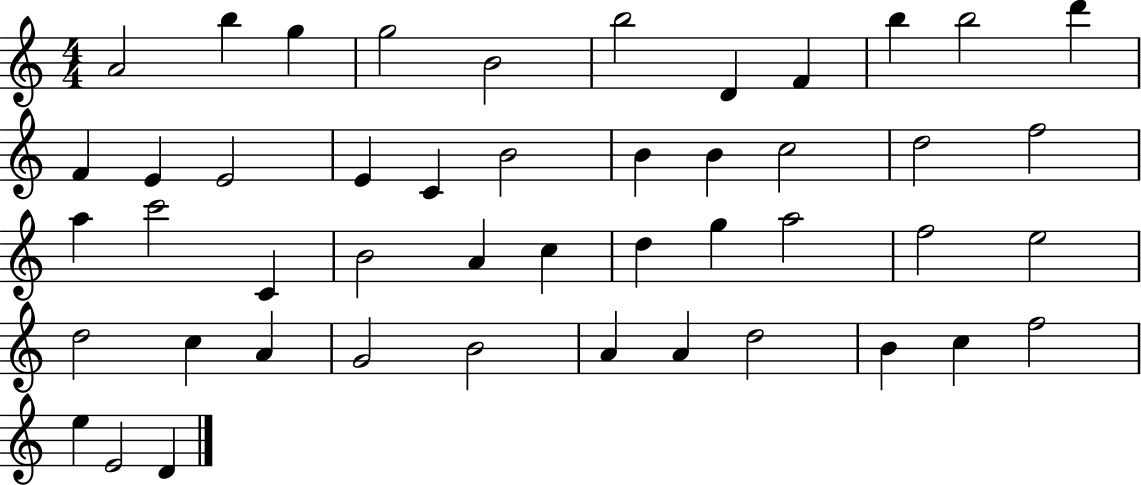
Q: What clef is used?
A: treble